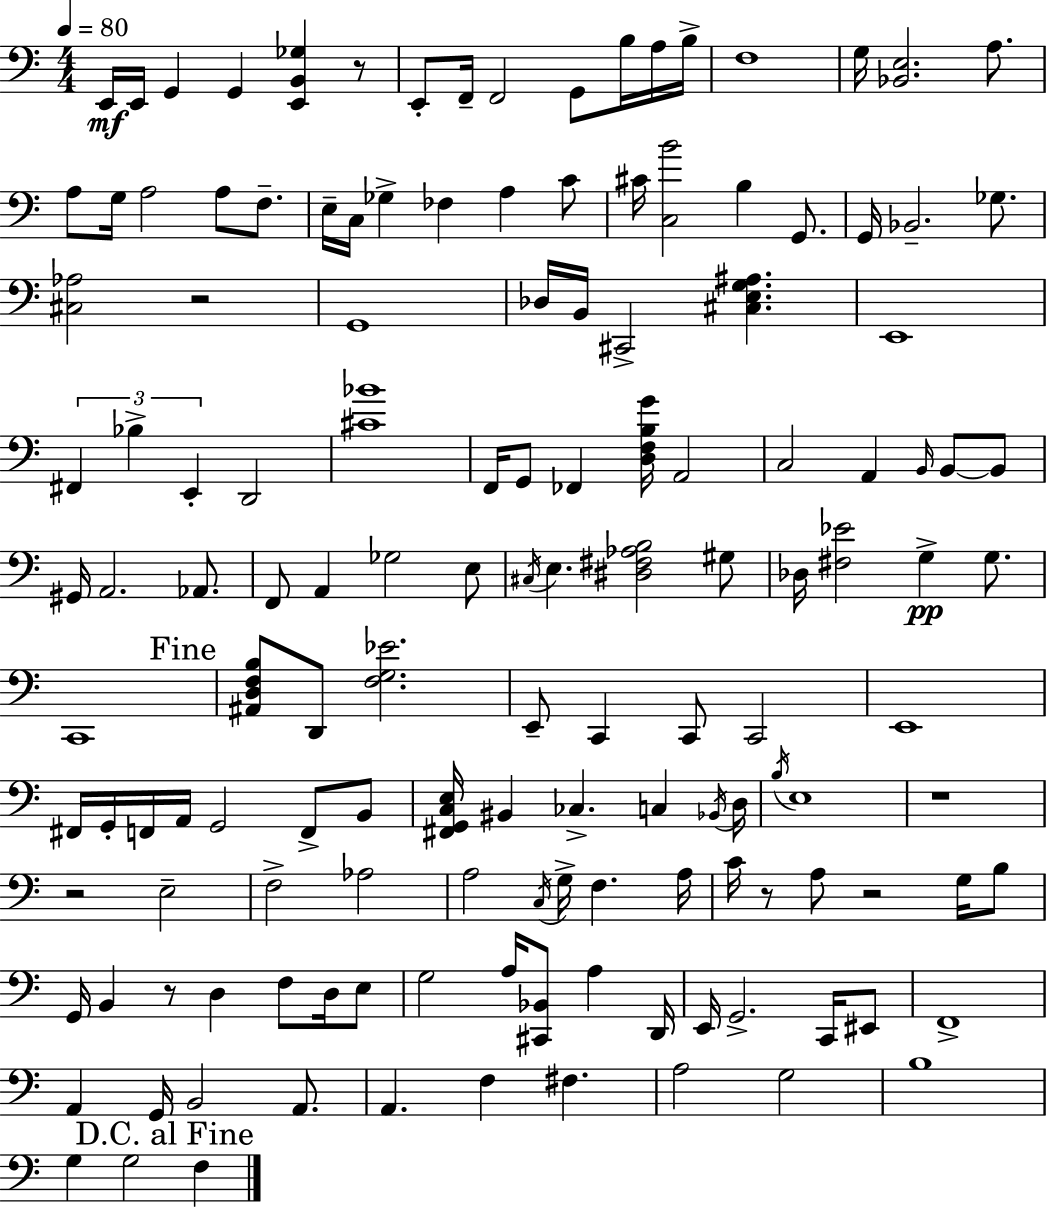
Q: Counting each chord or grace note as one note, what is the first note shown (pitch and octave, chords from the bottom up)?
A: E2